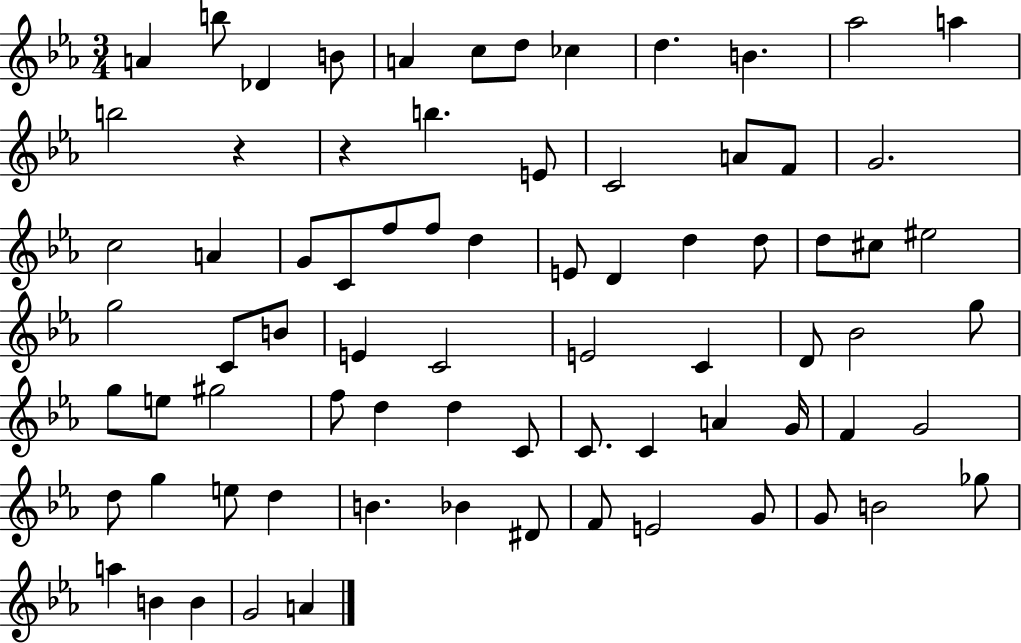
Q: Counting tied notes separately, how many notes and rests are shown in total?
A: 76